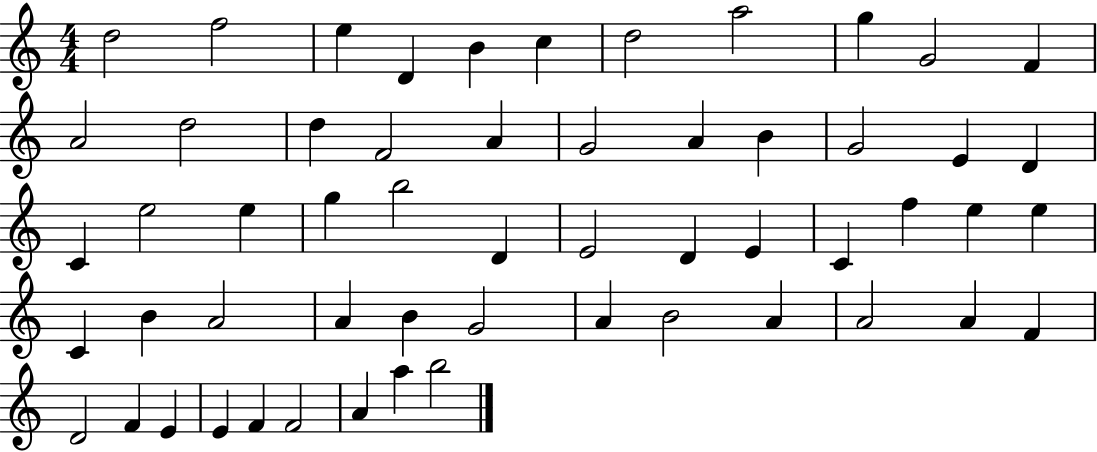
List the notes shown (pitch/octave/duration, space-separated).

D5/h F5/h E5/q D4/q B4/q C5/q D5/h A5/h G5/q G4/h F4/q A4/h D5/h D5/q F4/h A4/q G4/h A4/q B4/q G4/h E4/q D4/q C4/q E5/h E5/q G5/q B5/h D4/q E4/h D4/q E4/q C4/q F5/q E5/q E5/q C4/q B4/q A4/h A4/q B4/q G4/h A4/q B4/h A4/q A4/h A4/q F4/q D4/h F4/q E4/q E4/q F4/q F4/h A4/q A5/q B5/h